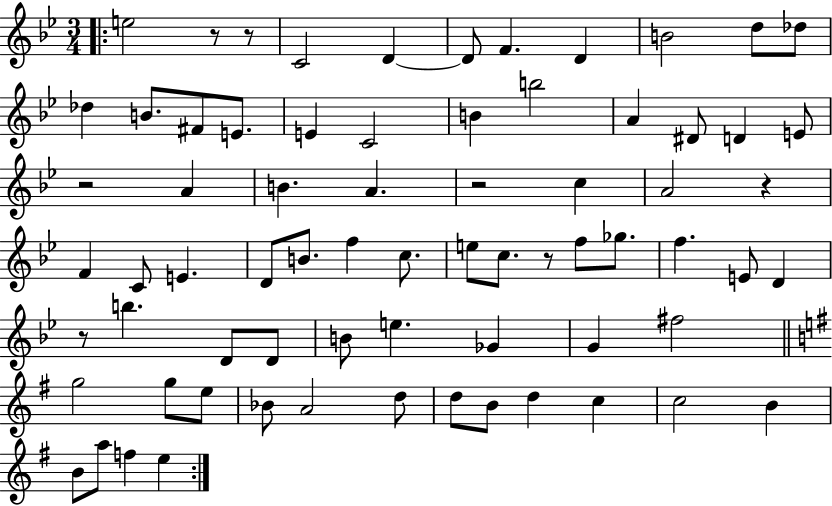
X:1
T:
M:3/4
L:1/8
K:Bb
|: =e4 z z | C4 D2- | D F3 D2 | =B4 d _d |
_d2 =B3/2 ^F =E3/2 | =E2 C4 | =B2 =b4 | A2 ^D =D2 =E |
z4 A2 | =B3 A3 | z4 c2 | A4 z2 |
F2 C =E3 | D =B3/2 f2 c3/2 | =e c3/2 z f _g3/2 | f3 =E D2 |
z =b3 D D | =B =e3 _G2 | G2 ^f4 ||
K:G
g4 g e | _B A4 d | d B d2 c2 | c4 B2 |
B a =f2 e2 :|